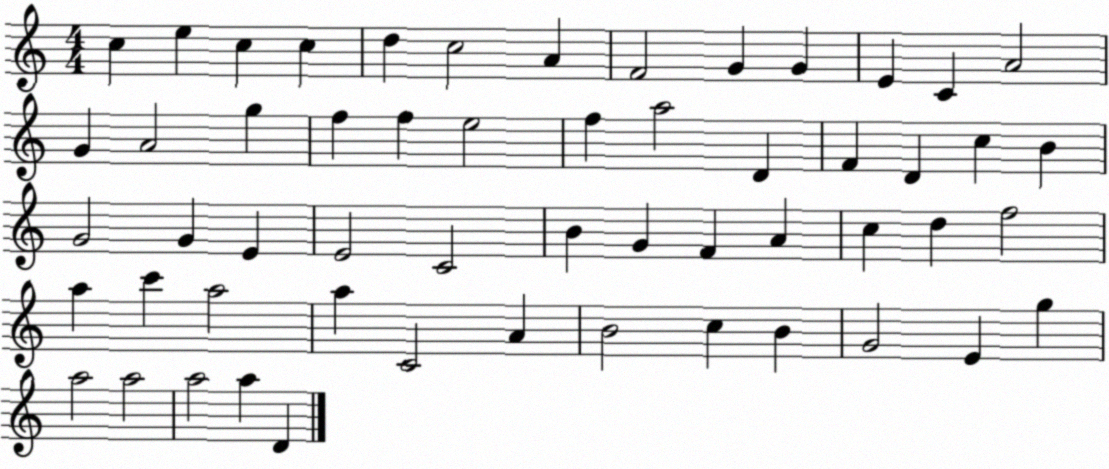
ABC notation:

X:1
T:
M:4/4
L:1/8
K:C
c2 e2 c2 c2 | d2 c4 A2 | F4 G2 G2 | E2 C2 A4 |
G2 A4 g2 | f2 f2 e4 | f2 a4 D2 | F2 D2 c2 B2 |
G4 G2 E2 | E4 C4 | B2 G2 F2 A2 | c2 d2 f4 |
a2 c'2 a4 | a2 C4 A2 | B4 c2 B2 | G4 E2 g2 |
a4 a4 | a4 a2 D2 |]